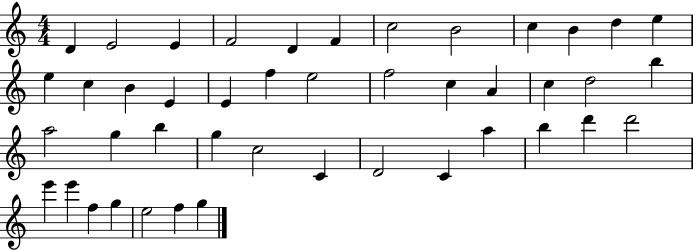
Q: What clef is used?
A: treble